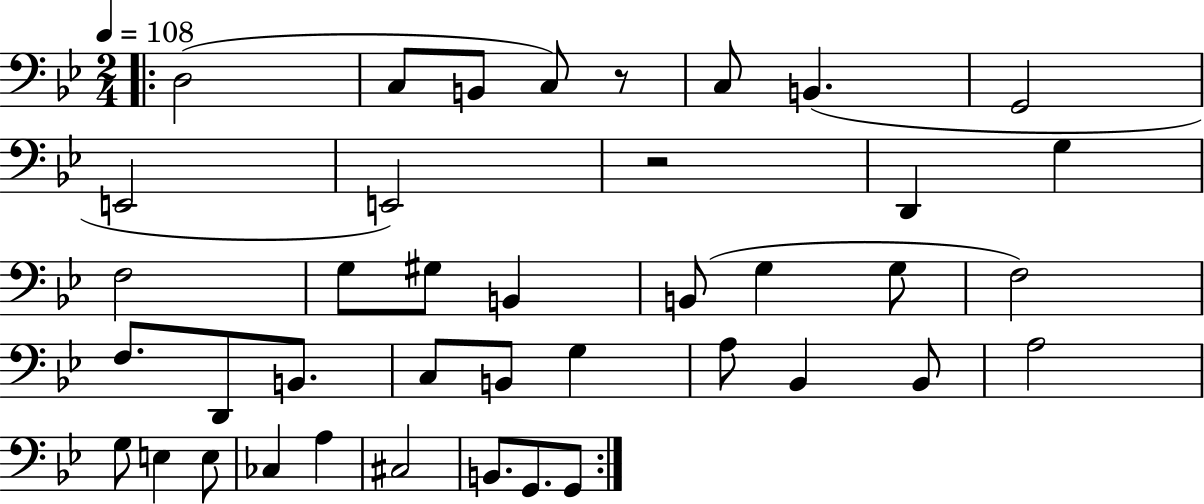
{
  \clef bass
  \numericTimeSignature
  \time 2/4
  \key bes \major
  \tempo 4 = 108
  \repeat volta 2 { \bar ".|:" d2( | c8 b,8 c8) r8 | c8 b,4.( | g,2 | \break e,2 | e,2) | r2 | d,4 g4 | \break f2 | g8 gis8 b,4 | b,8( g4 g8 | f2) | \break f8. d,8 b,8. | c8 b,8 g4 | a8 bes,4 bes,8 | a2 | \break g8 e4 e8 | ces4 a4 | cis2 | b,8. g,8. g,8 | \break }
}